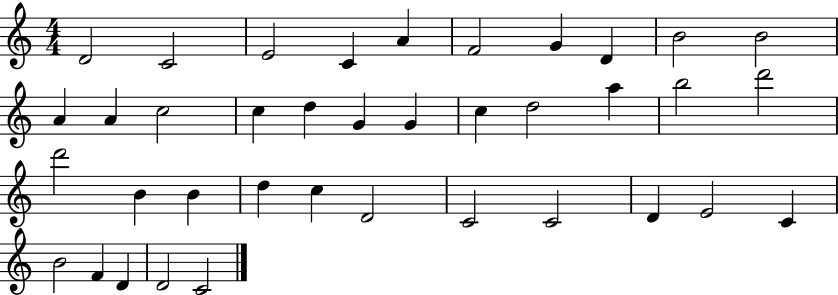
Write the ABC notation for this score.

X:1
T:
M:4/4
L:1/8
K:C
D4 C4 | E4 C2 A2 | F4 G2 D2 | B4 B4 |
A2 A2 c4 | c2 d2 G2 G2 | c2 d4 a2 | b4 d'4 |
d'4 B2 B2 | d2 c2 D4 | C4 C4 | D2 E4 C2 |
B4 F2 D2 | D4 C4 |]